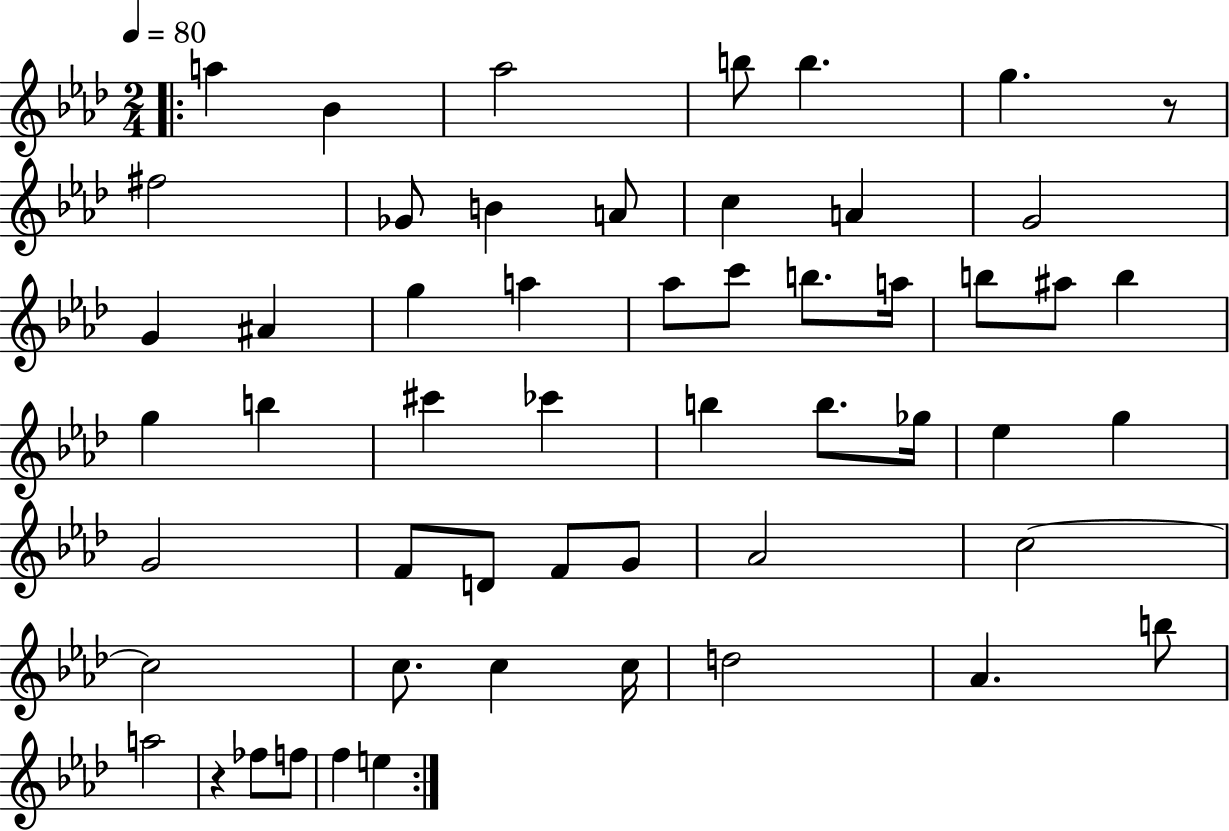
{
  \clef treble
  \numericTimeSignature
  \time 2/4
  \key aes \major
  \tempo 4 = 80
  \repeat volta 2 { \bar ".|:" a''4 bes'4 | aes''2 | b''8 b''4. | g''4. r8 | \break fis''2 | ges'8 b'4 a'8 | c''4 a'4 | g'2 | \break g'4 ais'4 | g''4 a''4 | aes''8 c'''8 b''8. a''16 | b''8 ais''8 b''4 | \break g''4 b''4 | cis'''4 ces'''4 | b''4 b''8. ges''16 | ees''4 g''4 | \break g'2 | f'8 d'8 f'8 g'8 | aes'2 | c''2~ | \break c''2 | c''8. c''4 c''16 | d''2 | aes'4. b''8 | \break a''2 | r4 fes''8 f''8 | f''4 e''4 | }
}